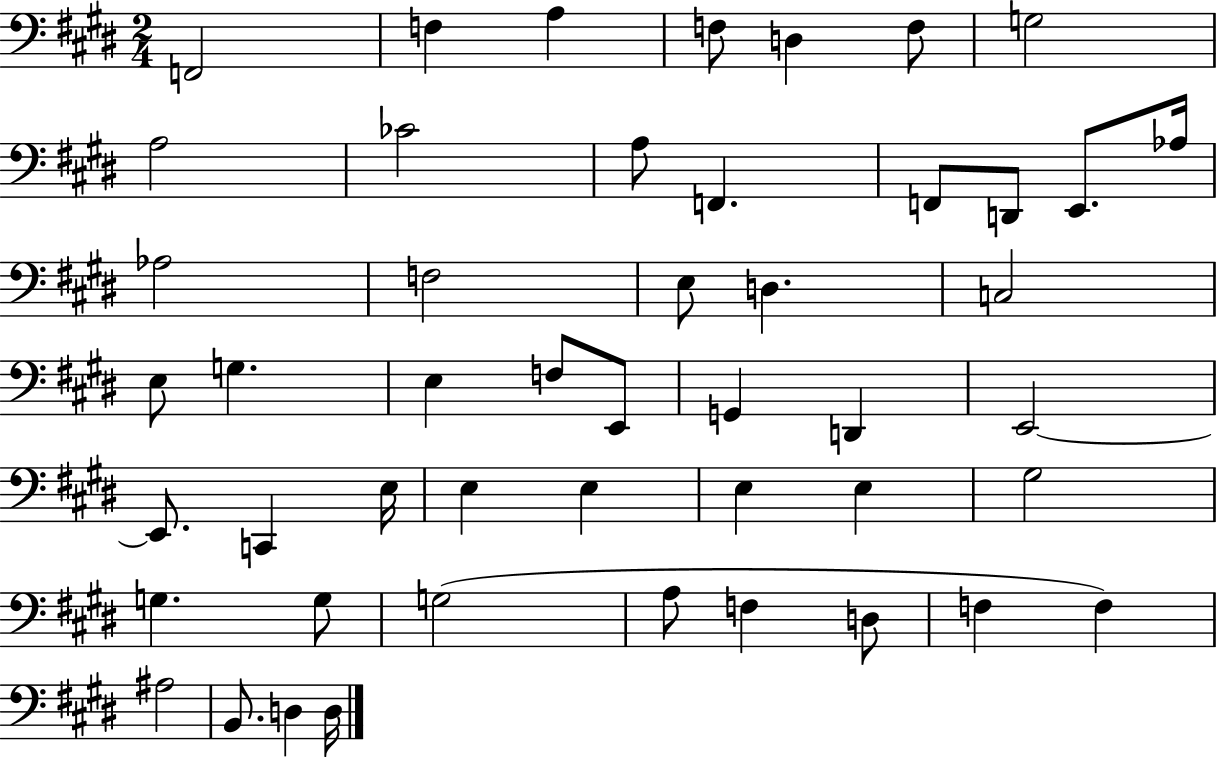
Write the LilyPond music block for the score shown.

{
  \clef bass
  \numericTimeSignature
  \time 2/4
  \key e \major
  f,2 | f4 a4 | f8 d4 f8 | g2 | \break a2 | ces'2 | a8 f,4. | f,8 d,8 e,8. aes16 | \break aes2 | f2 | e8 d4. | c2 | \break e8 g4. | e4 f8 e,8 | g,4 d,4 | e,2~ | \break e,8. c,4 e16 | e4 e4 | e4 e4 | gis2 | \break g4. g8 | g2( | a8 f4 d8 | f4 f4) | \break ais2 | b,8. d4 d16 | \bar "|."
}